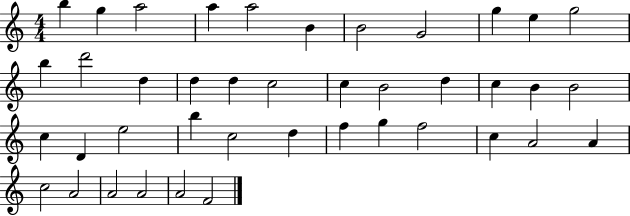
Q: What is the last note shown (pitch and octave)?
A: F4